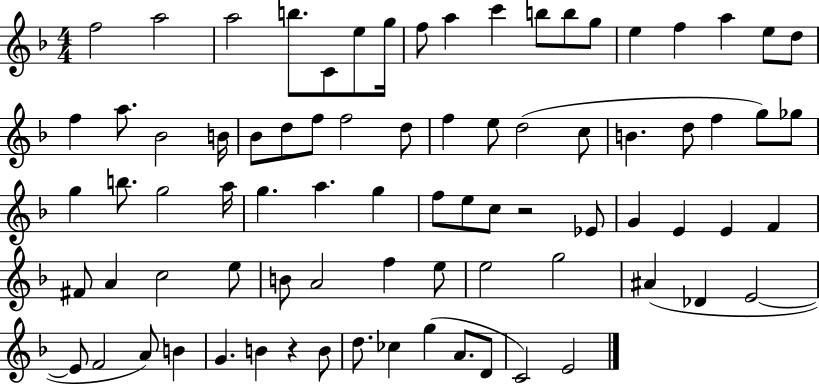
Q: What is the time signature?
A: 4/4